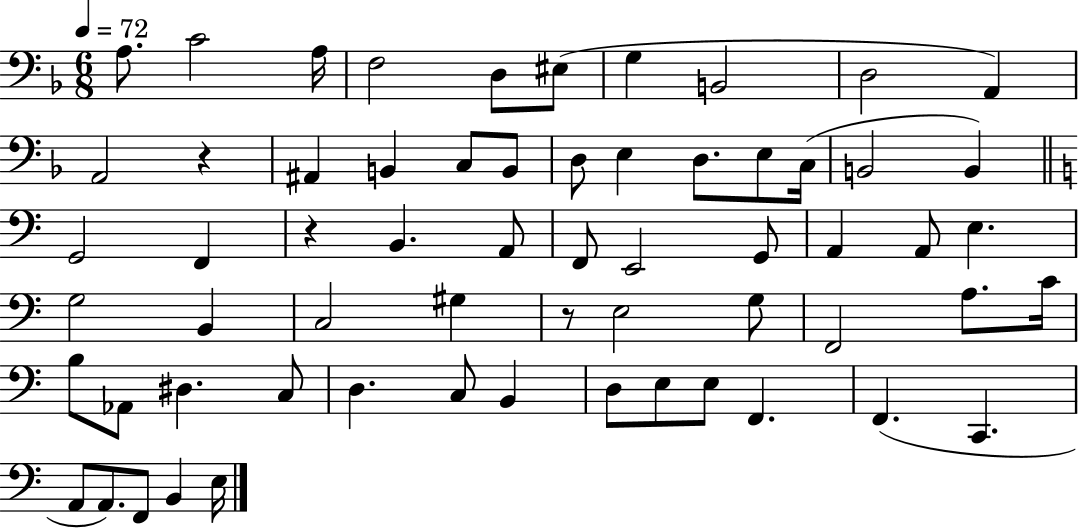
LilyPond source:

{
  \clef bass
  \numericTimeSignature
  \time 6/8
  \key f \major
  \tempo 4 = 72
  a8. c'2 a16 | f2 d8 eis8( | g4 b,2 | d2 a,4) | \break a,2 r4 | ais,4 b,4 c8 b,8 | d8 e4 d8. e8 c16( | b,2 b,4) | \break \bar "||" \break \key a \minor g,2 f,4 | r4 b,4. a,8 | f,8 e,2 g,8 | a,4 a,8 e4. | \break g2 b,4 | c2 gis4 | r8 e2 g8 | f,2 a8. c'16 | \break b8 aes,8 dis4. c8 | d4. c8 b,4 | d8 e8 e8 f,4. | f,4.( c,4. | \break a,8 a,8.) f,8 b,4 e16 | \bar "|."
}